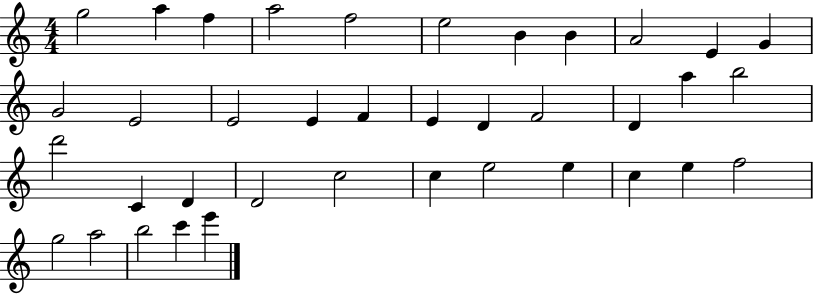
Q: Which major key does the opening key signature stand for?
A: C major